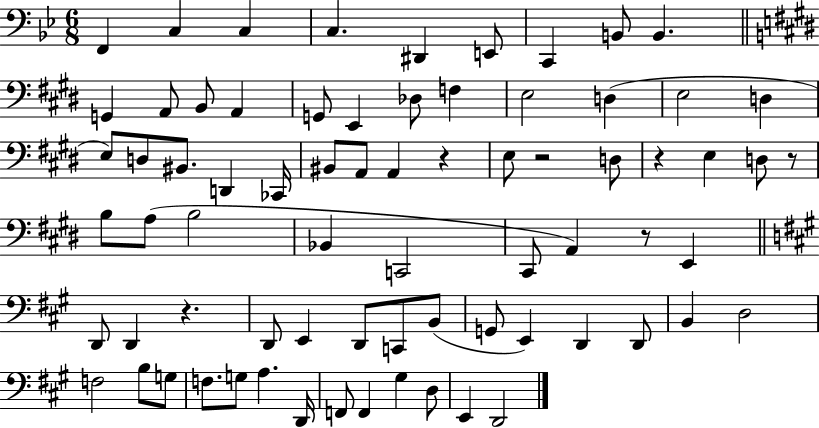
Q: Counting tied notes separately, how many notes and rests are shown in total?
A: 73